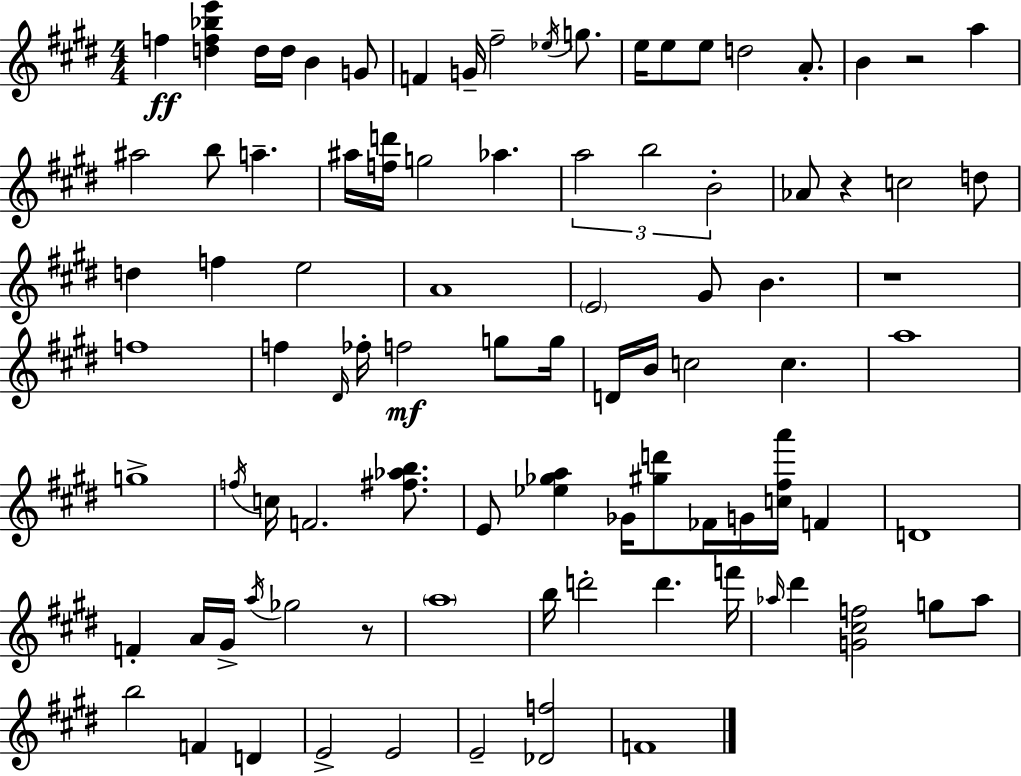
{
  \clef treble
  \numericTimeSignature
  \time 4/4
  \key e \major
  f''4\ff <d'' f'' bes'' e'''>4 d''16 d''16 b'4 g'8 | f'4 g'16-- fis''2-- \acciaccatura { ees''16 } g''8. | e''16 e''8 e''8 d''2 a'8.-. | b'4 r2 a''4 | \break ais''2 b''8 a''4.-- | ais''16 <f'' d'''>16 g''2 aes''4. | \tuplet 3/2 { a''2 b''2 b'2-. } | aes'8 r4 c''2 d''8 | \break d''4 f''4 e''2 | a'1 | \parenthesize e'2 gis'8 b'4. | r1 | \break f''1 | f''4 \grace { dis'16 } fes''16-. f''2\mf g''8 g''16 | d'16 b'16 c''2 c''4. | a''1 | \break g''1-> | \acciaccatura { f''16 } c''16 f'2. <fis'' aes'' b''>8. | e'8 <ees'' ges'' a''>4 ges'16 <gis'' d'''>8 fes'16 g'16 <c'' fis'' a'''>16 f'4 | d'1 | \break f'4-. a'16 gis'16-> \acciaccatura { a''16 } ges''2 r8 | \parenthesize a''1 | b''16 d'''2-. d'''4. f'''16 | \grace { aes''16 } dis'''4 <g' cis'' f''>2 g''8 aes''8 | \break b''2 f'4 d'4 | e'2-> e'2 | e'2-- <des' f''>2 | f'1 | \break \bar "|."
}